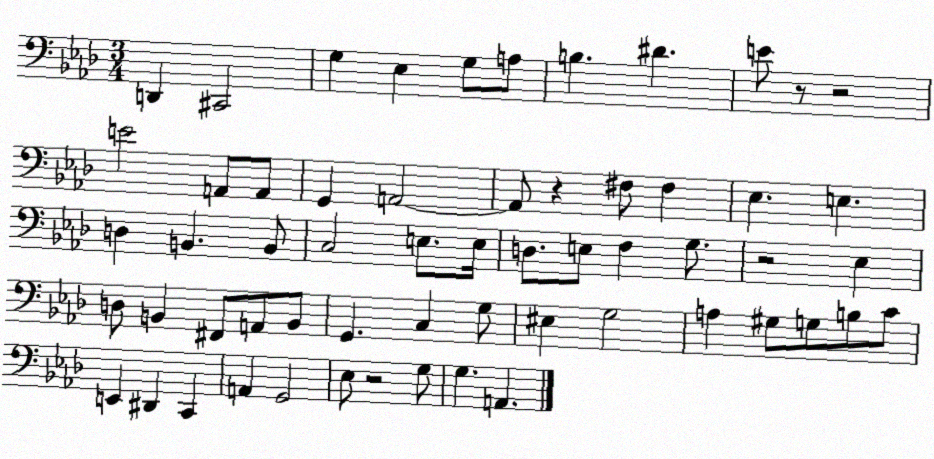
X:1
T:
M:3/4
L:1/8
K:Ab clef=bass
=D,,2 ^C,,4 | G,2 E,2 G, =A, | =B,3 ^D3 | =E z z4 |
=E4 =A,, =A,, | G,,2 =A,,4- | =A,, z2 ^F, ^F,2 | E,3 =E,3 |
=D,2 =B,,3 =B,, | C,4 =E,3/2 =E,/2 | =D,3/2 =E, F,2 G,3/2 | z4 E,2 |
=D, =B,,2 ^F,, =A,, =B,, | G,,3 C,2 G, | ^E,2 G,4 | =A,2 ^G, =G, =B, C |
=E,,2 ^D,,2 C,,2 | =A,,2 G,,4 | E, z4 G, | G,3 =A,,3 |]